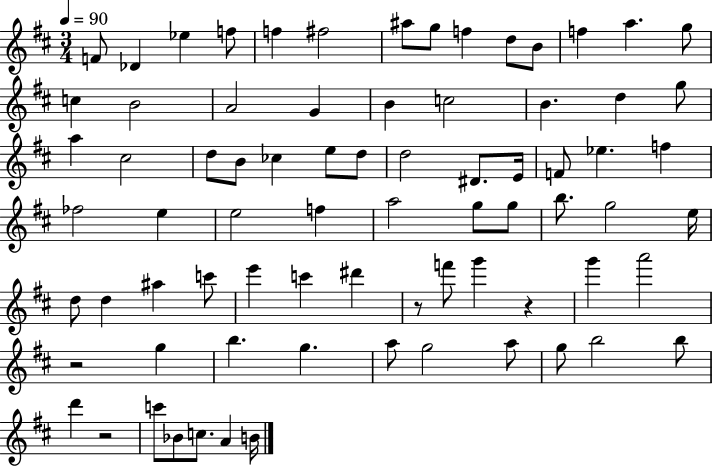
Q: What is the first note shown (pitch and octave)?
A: F4